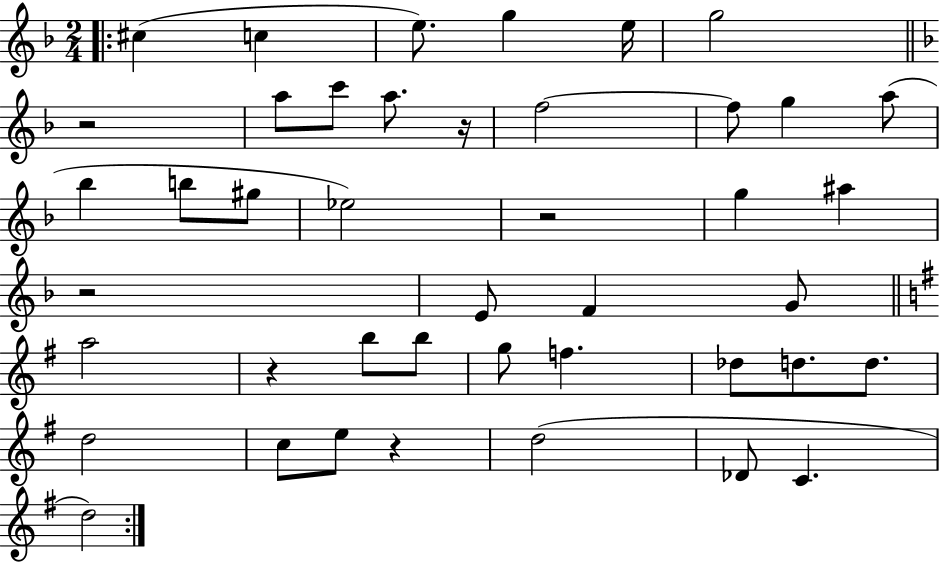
C#5/q C5/q E5/e. G5/q E5/s G5/h R/h A5/e C6/e A5/e. R/s F5/h F5/e G5/q A5/e Bb5/q B5/e G#5/e Eb5/h R/h G5/q A#5/q R/h E4/e F4/q G4/e A5/h R/q B5/e B5/e G5/e F5/q. Db5/e D5/e. D5/e. D5/h C5/e E5/e R/q D5/h Db4/e C4/q. D5/h